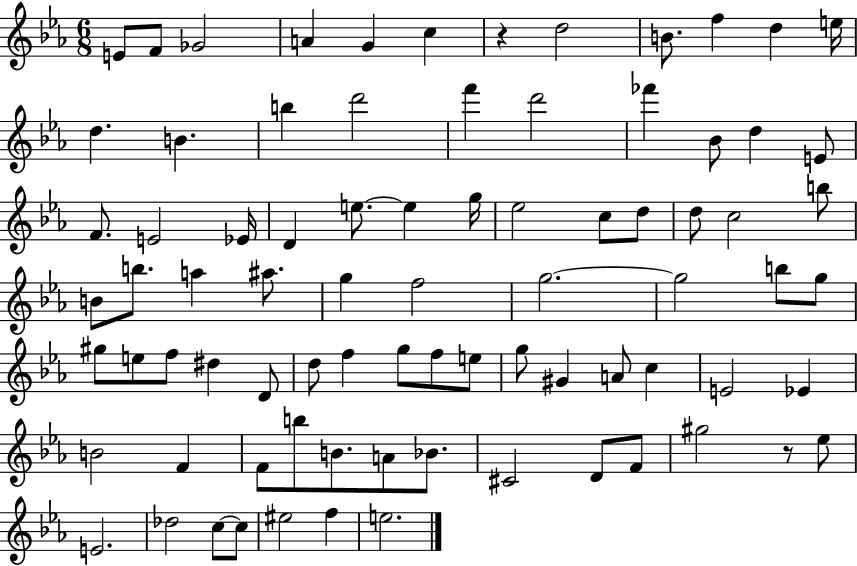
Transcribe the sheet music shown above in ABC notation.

X:1
T:
M:6/8
L:1/8
K:Eb
=E F _G4 | =A2 G2 c2 | z2 d4 | =B3/2 f2 d2 =e/2 |
d3 =B3 | =b2 d'4 | f'2 d'4 | _f'2 B d2 =E |
F3/2 =E4 _E/2 | D2 =e3/2- =e2 g/2 | e4 c d | d c4 =b |
=B =b3/2 =a2 ^a3/2 | g2 f4 | g6- | g4 =b g |
^g =e f ^d2 =D | d f2 g f =e | g ^G2 =A c2 | =E4 _E2 |
=B4 F2 | F =b =B3/2 =A _B3/2 | ^C4 D F | ^g4 z e |
=E6 | _d4 c- c | ^e4 f2 | =e6 |]